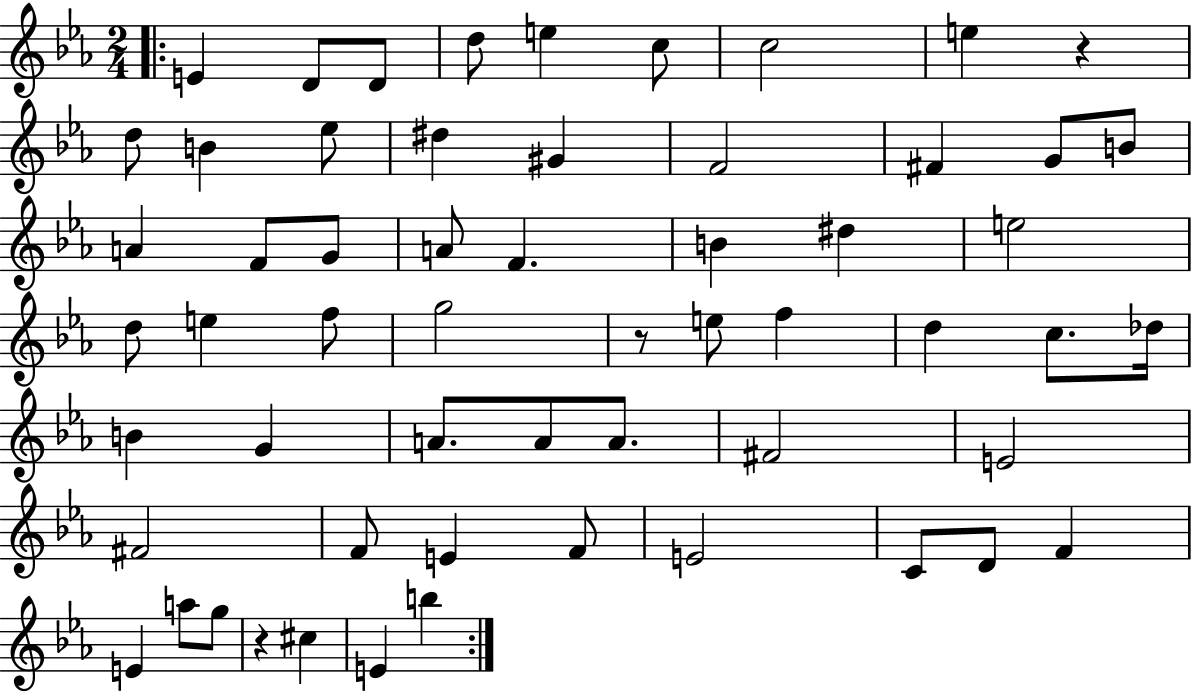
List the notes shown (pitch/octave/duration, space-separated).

E4/q D4/e D4/e D5/e E5/q C5/e C5/h E5/q R/q D5/e B4/q Eb5/e D#5/q G#4/q F4/h F#4/q G4/e B4/e A4/q F4/e G4/e A4/e F4/q. B4/q D#5/q E5/h D5/e E5/q F5/e G5/h R/e E5/e F5/q D5/q C5/e. Db5/s B4/q G4/q A4/e. A4/e A4/e. F#4/h E4/h F#4/h F4/e E4/q F4/e E4/h C4/e D4/e F4/q E4/q A5/e G5/e R/q C#5/q E4/q B5/q